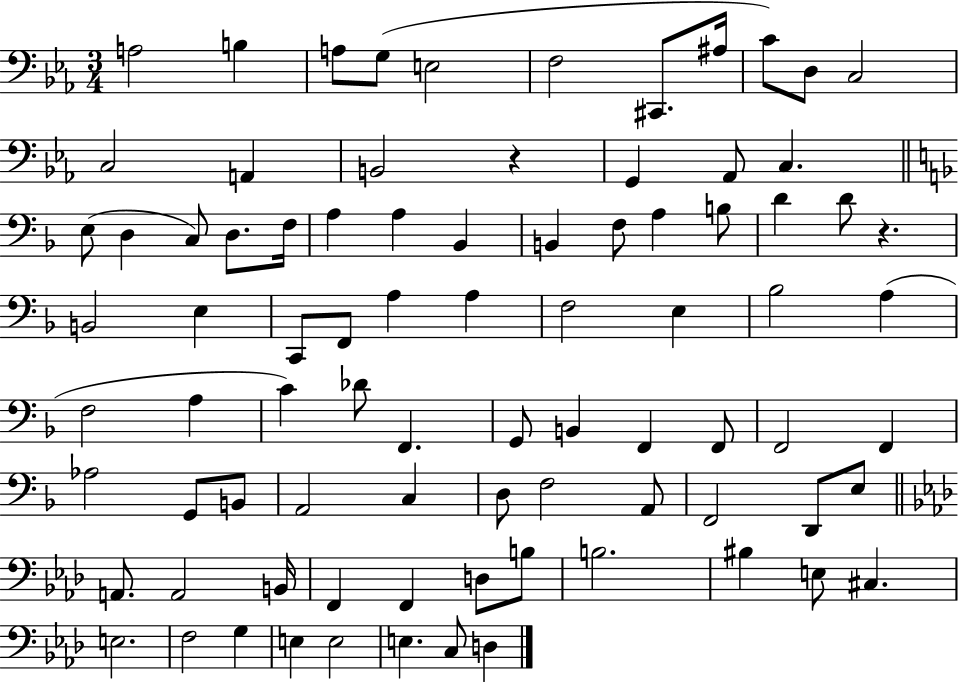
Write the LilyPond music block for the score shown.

{
  \clef bass
  \numericTimeSignature
  \time 3/4
  \key ees \major
  a2 b4 | a8 g8( e2 | f2 cis,8. ais16 | c'8) d8 c2 | \break c2 a,4 | b,2 r4 | g,4 aes,8 c4. | \bar "||" \break \key d \minor e8( d4 c8) d8. f16 | a4 a4 bes,4 | b,4 f8 a4 b8 | d'4 d'8 r4. | \break b,2 e4 | c,8 f,8 a4 a4 | f2 e4 | bes2 a4( | \break f2 a4 | c'4) des'8 f,4. | g,8 b,4 f,4 f,8 | f,2 f,4 | \break aes2 g,8 b,8 | a,2 c4 | d8 f2 a,8 | f,2 d,8 e8 | \break \bar "||" \break \key aes \major a,8. a,2 b,16 | f,4 f,4 d8 b8 | b2. | bis4 e8 cis4. | \break e2. | f2 g4 | e4 e2 | e4. c8 d4 | \break \bar "|."
}